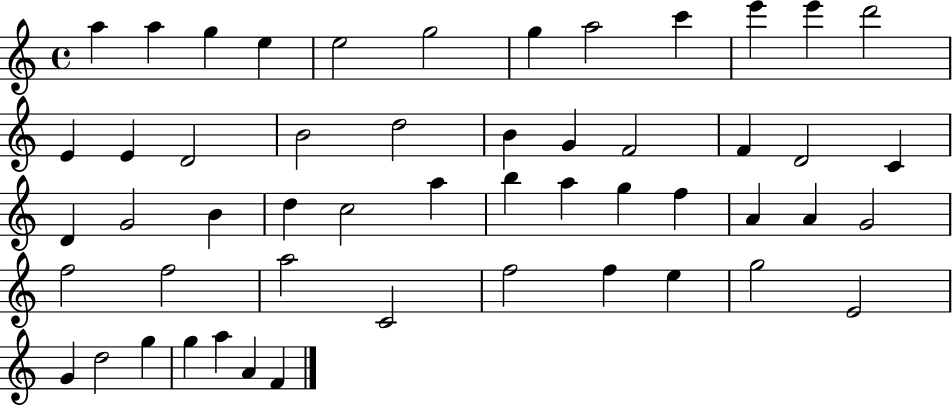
X:1
T:
M:C
L:1/8
K:C
a2 a2 g2 e2 | e4 g4 | g2 a4 c'2 | e'2 e'2 d'4 |
E2 E2 D4 | B4 d4 | B2 G2 F4 | F2 D4 C2 |
D2 G4 B2 | d2 c4 a2 | b2 a2 g2 f2 | A2 A2 G4 |
f4 f4 | a4 C4 | f4 f2 e2 | g4 E4 |
G2 d4 g2 | g2 a2 A2 F2 |]